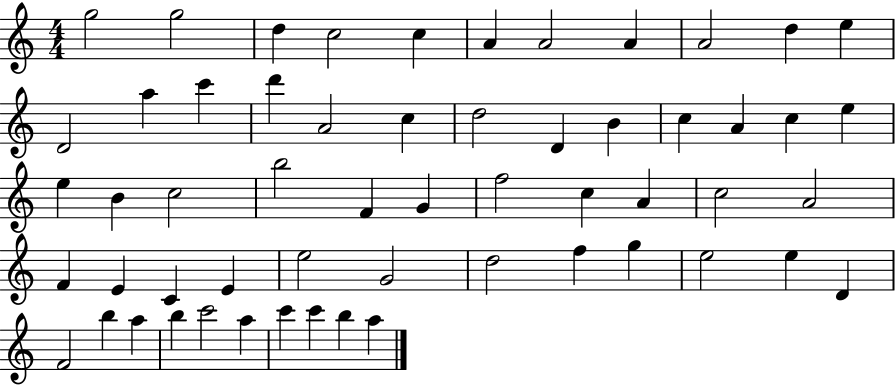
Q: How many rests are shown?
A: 0